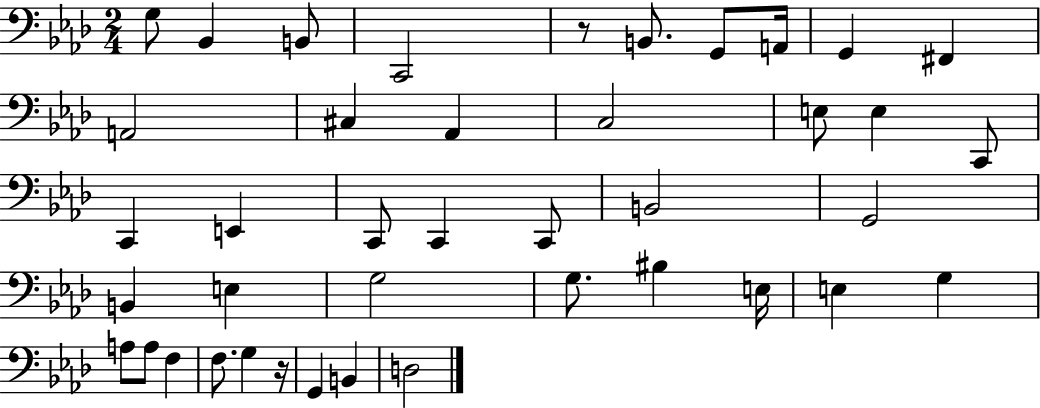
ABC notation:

X:1
T:
M:2/4
L:1/8
K:Ab clef=bass
G, B,,2 =B,, | C,,4 | z =B,,3/2 G,, =A,,/2 | G,,2 ^F,,2 |
=A,,4 | ^C,2 A,,2 | C,4 | =E, =E,2 C,, |
C,,2 =E,,2 | C,, C,,2 C,, | =B,,4 | G,,4 |
=B,,2 =E,2 | G,4 | G,3/2 ^B,2 =E,/2 | =E,2 G,2 |
=A, =A, F,2 | F,3/2 G,2 z/2 | G,,2 =B,,2 | =D,4 |]